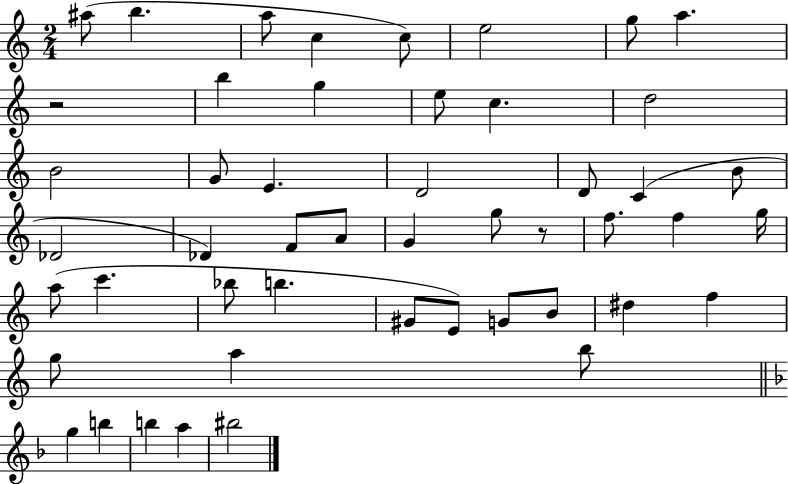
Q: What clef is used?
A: treble